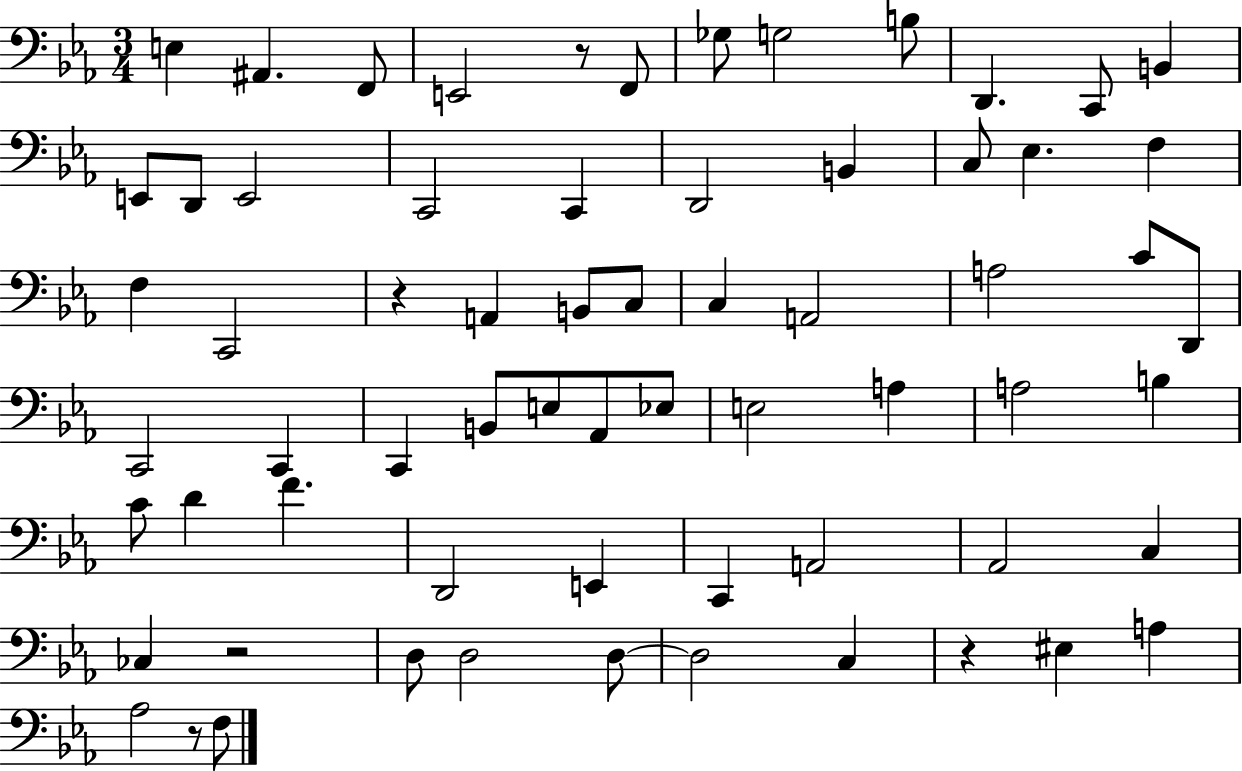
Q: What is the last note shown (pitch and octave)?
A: F3